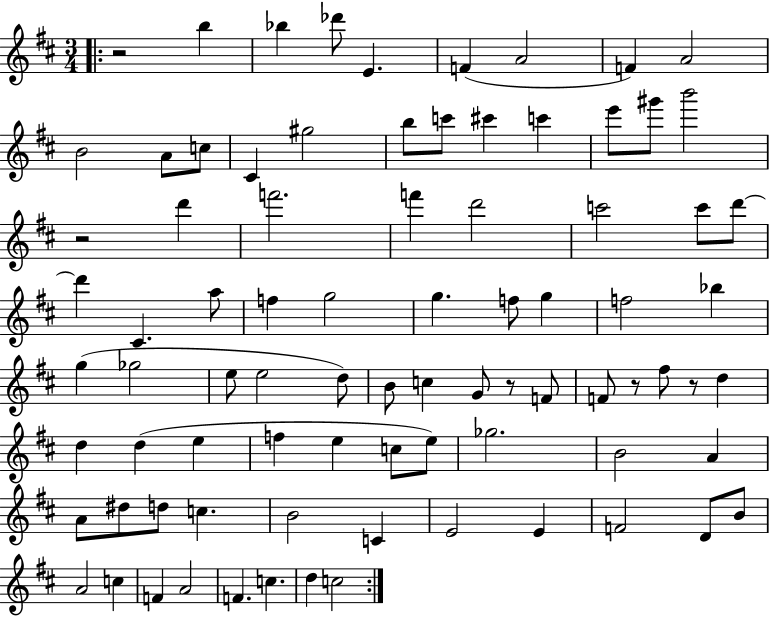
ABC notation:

X:1
T:
M:3/4
L:1/8
K:D
|: z4 b2 | _b2 _d' E3 | (=F2 A4 | =F2) A4 |
B4 A =c | C2 ^g4 | b =c' ^c'2 =c'2 | e' ^g' b'4 |
z4 d'2 | =f'6 | =f'2 d'4 | =c'4 =c' d'- |
d'2 C3 a | =f2 g4 | g3 =f g2 | =f4 _b2 |
(g2 _g4 | e e4 d) | B =c2 G z =F | =F z ^f z d2 |
d2 (d2 e2 | =f2 e2 =c e) | _g6 | B4 A2 |
A ^d =d =c3 | B4 =C2 | E4 E2 | =F4 D B |
A4 =c2 | =F2 A4 | =F3 =c3 | d2 =c4 :|